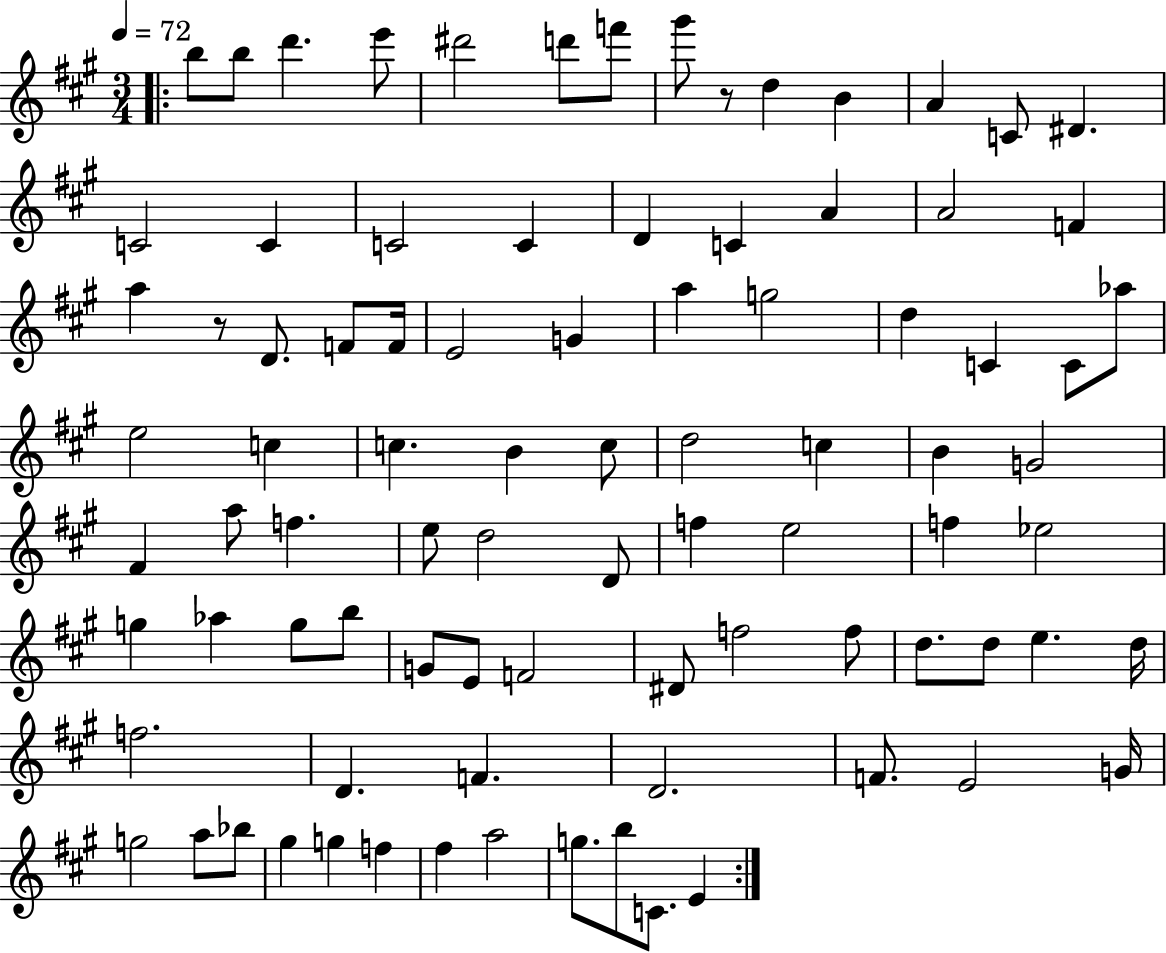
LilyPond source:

{
  \clef treble
  \numericTimeSignature
  \time 3/4
  \key a \major
  \tempo 4 = 72
  \repeat volta 2 { \bar ".|:" b''8 b''8 d'''4. e'''8 | dis'''2 d'''8 f'''8 | gis'''8 r8 d''4 b'4 | a'4 c'8 dis'4. | \break c'2 c'4 | c'2 c'4 | d'4 c'4 a'4 | a'2 f'4 | \break a''4 r8 d'8. f'8 f'16 | e'2 g'4 | a''4 g''2 | d''4 c'4 c'8 aes''8 | \break e''2 c''4 | c''4. b'4 c''8 | d''2 c''4 | b'4 g'2 | \break fis'4 a''8 f''4. | e''8 d''2 d'8 | f''4 e''2 | f''4 ees''2 | \break g''4 aes''4 g''8 b''8 | g'8 e'8 f'2 | dis'8 f''2 f''8 | d''8. d''8 e''4. d''16 | \break f''2. | d'4. f'4. | d'2. | f'8. e'2 g'16 | \break g''2 a''8 bes''8 | gis''4 g''4 f''4 | fis''4 a''2 | g''8. b''8 c'8. e'4 | \break }
}